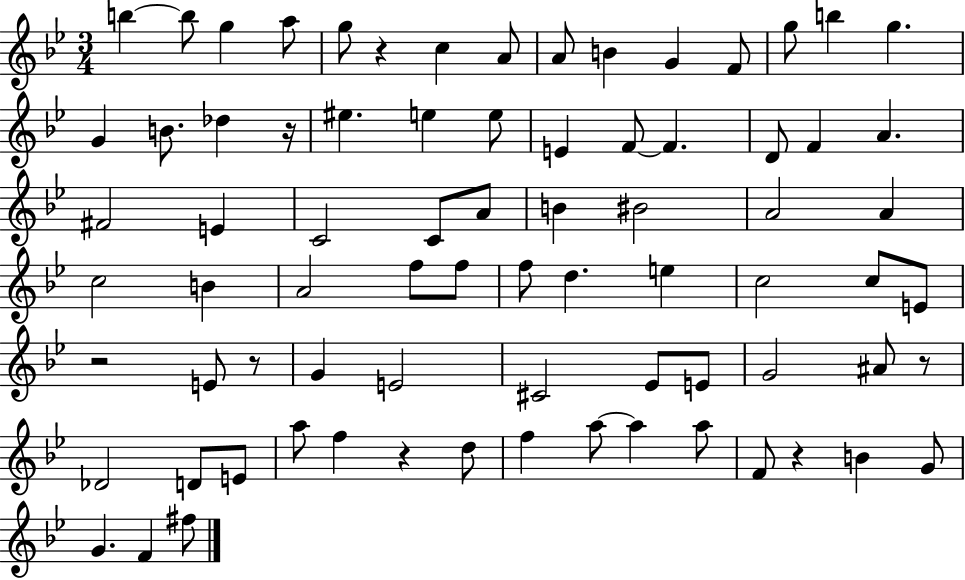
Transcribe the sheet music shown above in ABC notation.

X:1
T:
M:3/4
L:1/8
K:Bb
=b2- =b g2 a | g z2 c2 A | A =B2 G2 F | g =b2 g3 |
G2 =B3/2 _d2 z/2 | ^e3 =e2 =e | =E2 F- F3 | D F2 A3 |
^F4 =E2 | C4 C A | =B2 ^B4 | A4 A2 |
c4 =B2 | A4 f f | f d3 =e2 | c4 c =E |
z4 =E z | G2 =E4 | ^C4 E =E | G4 ^A z |
_D4 =D =E | a f2 z2 d | f2 a- a2 a | F z2 =B2 G |
G3 F2 ^f |]